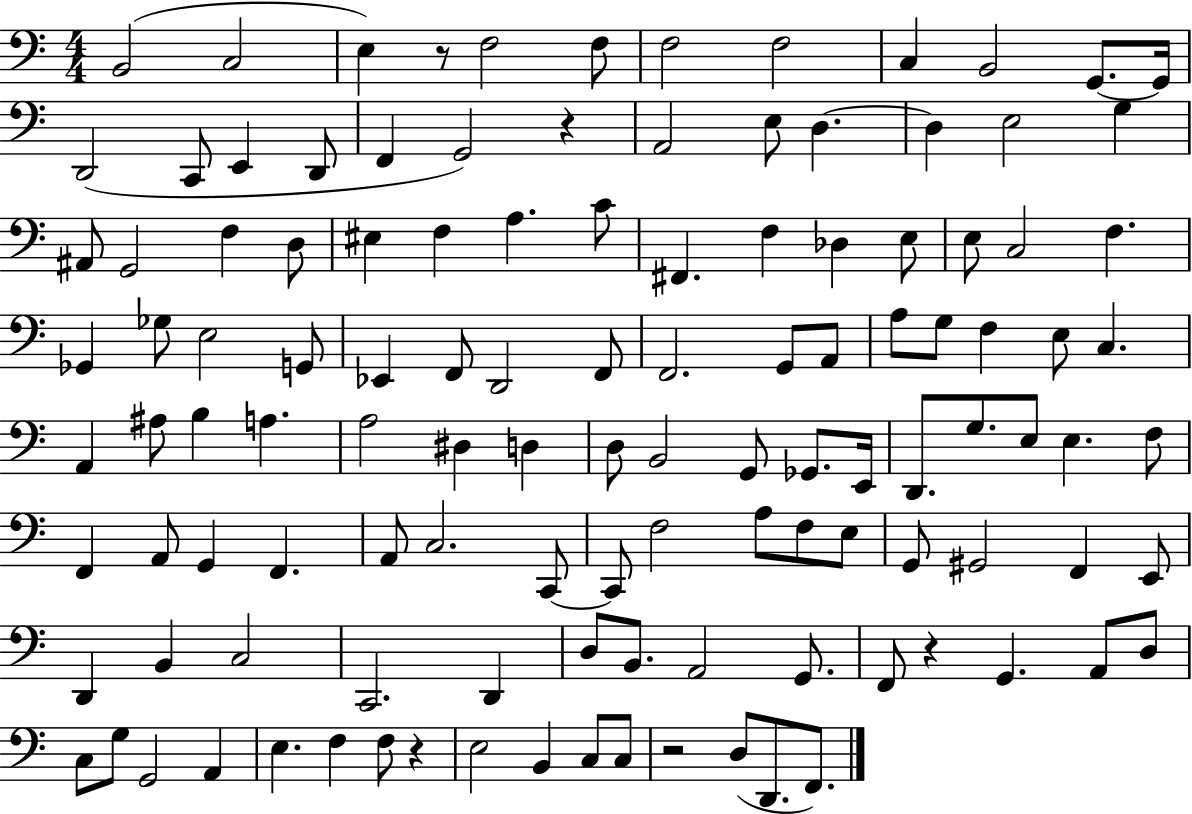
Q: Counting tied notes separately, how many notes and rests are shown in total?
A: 119